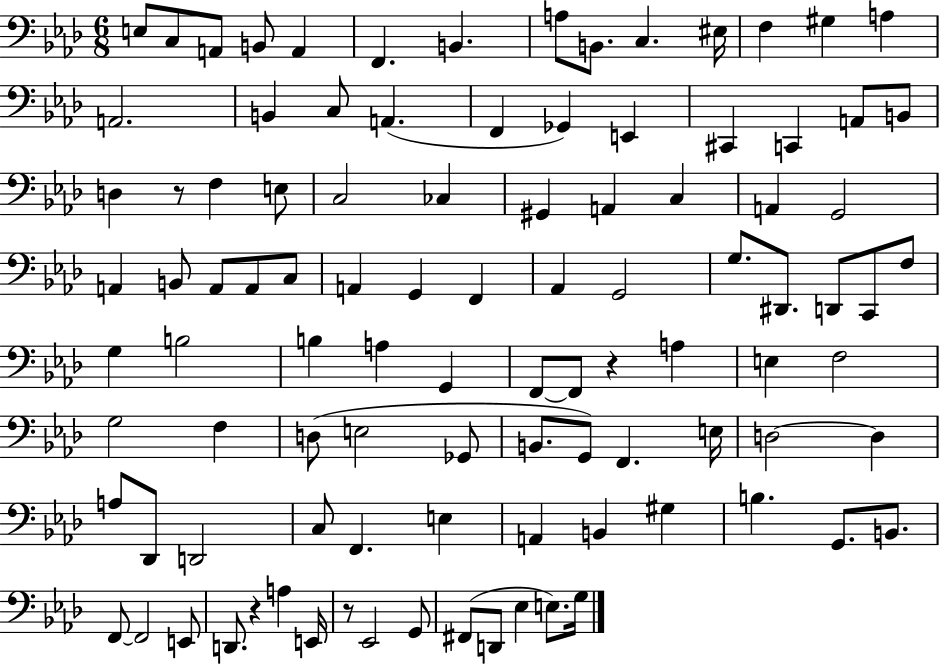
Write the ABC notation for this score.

X:1
T:
M:6/8
L:1/8
K:Ab clef=bass
=E, C, =A,, =B,, =A,,2 | F,,3 =B,,3 | =A, =B,,3/2 C,3 ^E,/2 | F,2 ^G,2 =A,2 |
=A,,6 | =B,,2 C, (=A,,3 | F,,2 _G,,2) =E,,2 | ^C,,2 =C,,2 =A,, =B,, |
=D,2 z F,2 =E, | C,4 _C,2 | ^G,,2 =A,,2 C,2 | =A,,2 G,,4 |
=A,,2 =B,, =A,, =A,, C, | =A,,2 G,,2 F,,2 | A,,2 G,,4 | G,3/2 ^D,,3/2 =D,, C,, F, |
G,2 =B,4 | =B,2 =A,2 G,,2 | F,,- F,, z2 =A,2 | =E,2 F,4 |
G,4 F,2 | (=D, =E,4 _G,, | =B,,3/2 G,,) F,,3 =E,/2 | =D,4- =D,2 |
=A, D,, =D,,4 | C, F,,3 =E,2 | =A,,2 =B,,2 ^G,2 | =B,3 G,,3/2 =B,,3/2 |
F,,- F,,4 =E,, | =D,,3/2 z2 =A,2 =E,,/2 | z E,,4 G,, | (^F,, =D,, E,2 =E,3/2) G,/2 |]